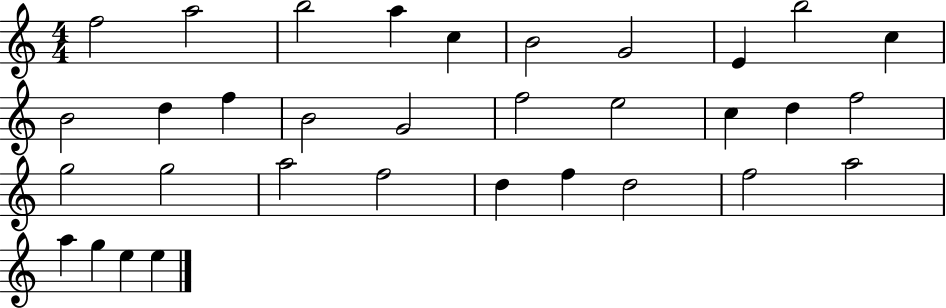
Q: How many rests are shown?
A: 0